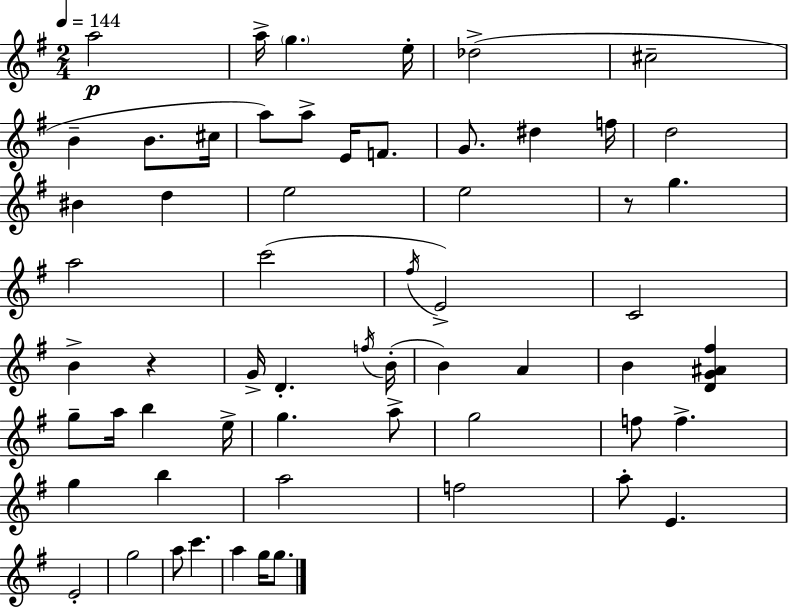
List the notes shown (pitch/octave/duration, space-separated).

A5/h A5/s G5/q. E5/s Db5/h C#5/h B4/q B4/e. C#5/s A5/e A5/e E4/s F4/e. G4/e. D#5/q F5/s D5/h B#4/q D5/q E5/h E5/h R/e G5/q. A5/h C6/h {F#5/s} E4/h C4/h B4/q R/q G4/s D4/q. {F5/s} B4/s B4/q A4/q B4/q [D4,G4,A#4,F#5]/q G5/e A5/s B5/q E5/s G5/q. A5/e G5/h F5/e F5/q. G5/q B5/q A5/h F5/h A5/e E4/q. E4/h G5/h A5/e C6/q. A5/q G5/s G5/e.